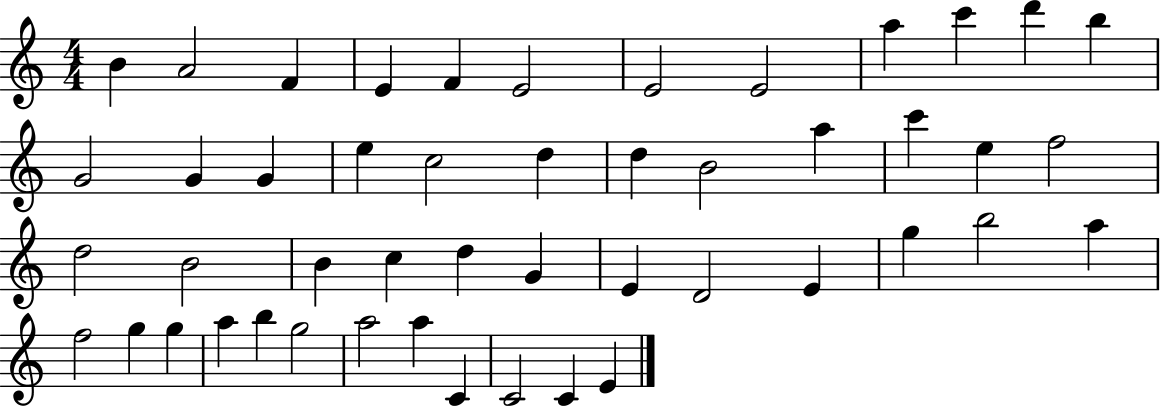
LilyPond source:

{
  \clef treble
  \numericTimeSignature
  \time 4/4
  \key c \major
  b'4 a'2 f'4 | e'4 f'4 e'2 | e'2 e'2 | a''4 c'''4 d'''4 b''4 | \break g'2 g'4 g'4 | e''4 c''2 d''4 | d''4 b'2 a''4 | c'''4 e''4 f''2 | \break d''2 b'2 | b'4 c''4 d''4 g'4 | e'4 d'2 e'4 | g''4 b''2 a''4 | \break f''2 g''4 g''4 | a''4 b''4 g''2 | a''2 a''4 c'4 | c'2 c'4 e'4 | \break \bar "|."
}